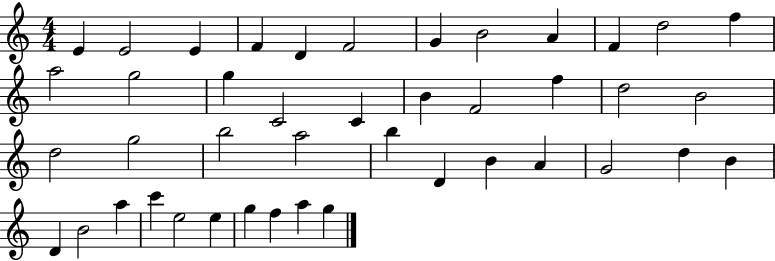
{
  \clef treble
  \numericTimeSignature
  \time 4/4
  \key c \major
  e'4 e'2 e'4 | f'4 d'4 f'2 | g'4 b'2 a'4 | f'4 d''2 f''4 | \break a''2 g''2 | g''4 c'2 c'4 | b'4 f'2 f''4 | d''2 b'2 | \break d''2 g''2 | b''2 a''2 | b''4 d'4 b'4 a'4 | g'2 d''4 b'4 | \break d'4 b'2 a''4 | c'''4 e''2 e''4 | g''4 f''4 a''4 g''4 | \bar "|."
}